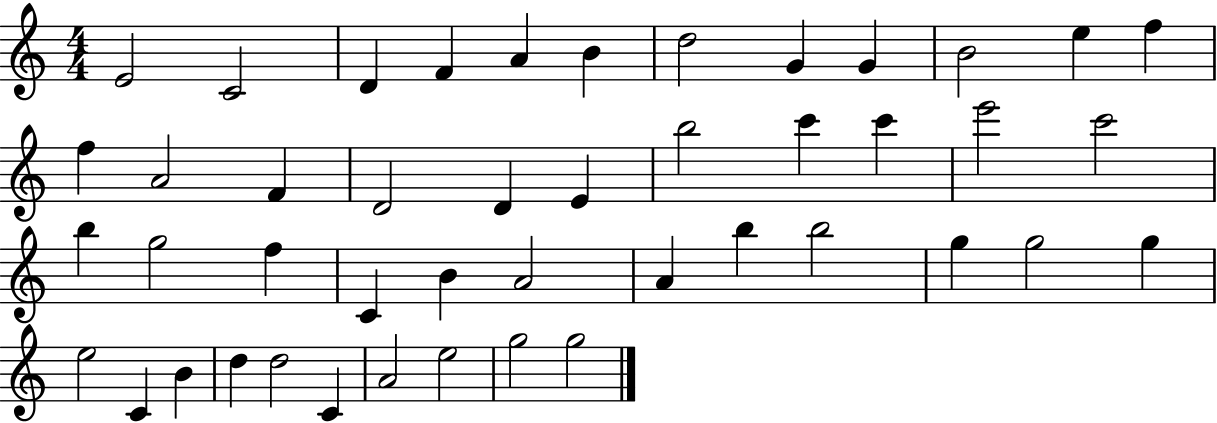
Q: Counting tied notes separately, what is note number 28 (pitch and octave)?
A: B4